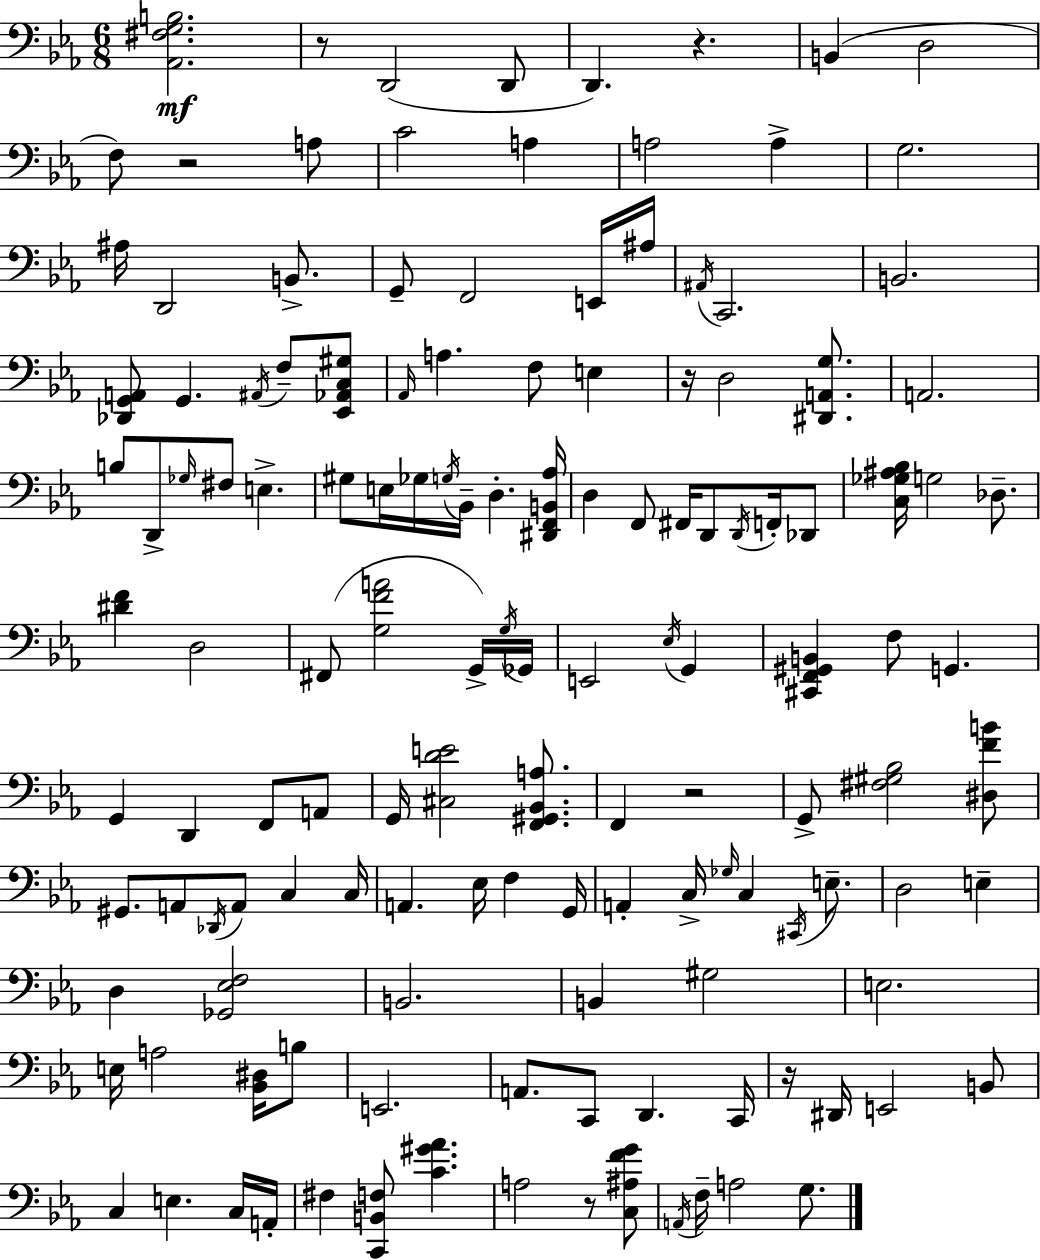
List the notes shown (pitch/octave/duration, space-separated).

[Ab2,F#3,G3,B3]/h. R/e D2/h D2/e D2/q. R/q. B2/q D3/h F3/e R/h A3/e C4/h A3/q A3/h A3/q G3/h. A#3/s D2/h B2/e. G2/e F2/h E2/s A#3/s {A#2/s} C2/h. B2/h. [Db2,G2,A2]/e G2/q. {A#2/s} F3/e [Eb2,Ab2,C3,G#3]/e {Ab2/s} A3/q. F3/e E3/q R/s D3/h [D#2,A2,G3]/e. A2/h. B3/e D2/e {Gb3/s} F#3/e E3/q. G#3/e E3/s Gb3/s {G3/s} Bb2/s D3/q. [D#2,F2,B2,Ab3]/s D3/q F2/e F#2/s D2/e {D2/s} F2/s Db2/e [C3,Gb3,A#3,Bb3]/s G3/h Db3/e. [D#4,F4]/q D3/h F#2/e [G3,F4,A4]/h G2/s {G3/s} Gb2/s E2/h {Eb3/s} G2/q [C#2,F2,G#2,B2]/q F3/e G2/q. G2/q D2/q F2/e A2/e G2/s [C#3,D4,E4]/h [F2,G#2,Bb2,A3]/e. F2/q R/h G2/e [F#3,G#3,Bb3]/h [D#3,F4,B4]/e G#2/e. A2/e {Db2/s} A2/e C3/q C3/s A2/q. Eb3/s F3/q G2/s A2/q C3/s {Gb3/s} C3/q {C#2/s} E3/e. D3/h E3/q D3/q [Gb2,Eb3,F3]/h B2/h. B2/q G#3/h E3/h. E3/s A3/h [Bb2,D#3]/s B3/e E2/h. A2/e. C2/e D2/q. C2/s R/s D#2/s E2/h B2/e C3/q E3/q. C3/s A2/s F#3/q [C2,B2,F3]/e [C4,G#4,Ab4]/q. A3/h R/e [C3,A#3,F4,G4]/e {A2/s} F3/s A3/h G3/e.